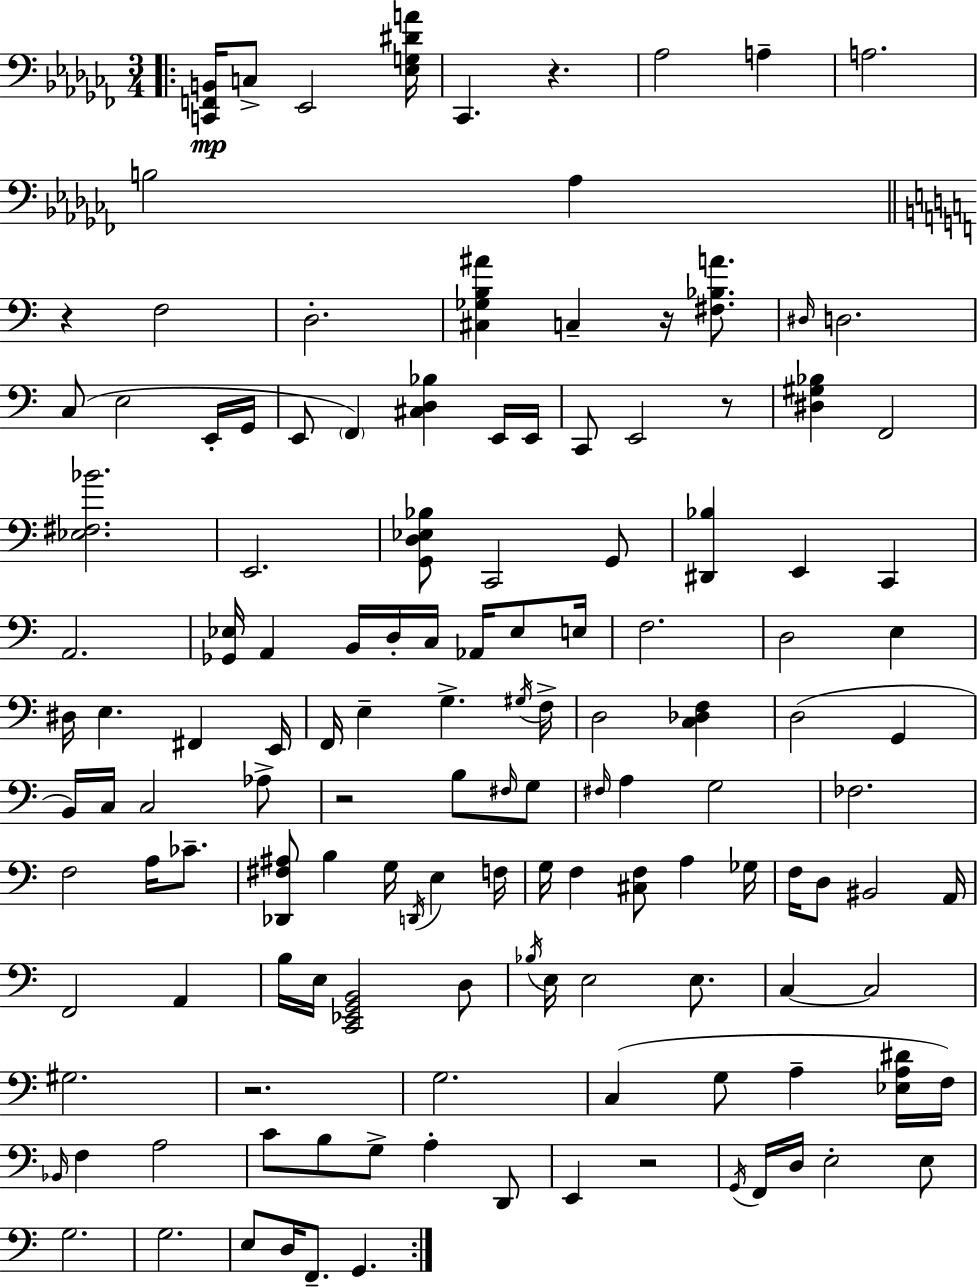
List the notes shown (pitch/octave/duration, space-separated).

[C2,F2,B2]/s C3/e Eb2/h [Eb3,G3,D#4,A4]/s Cb2/q. R/q. Ab3/h A3/q A3/h. B3/h Ab3/q R/q F3/h D3/h. [C#3,Gb3,B3,A#4]/q C3/q R/s [F#3,Bb3,A4]/e. {D#3/s} D3/h. C3/e E3/h E2/s G2/s E2/e F2/q [C#3,D3,Bb3]/q E2/s E2/s C2/e E2/h R/e [D#3,G#3,Bb3]/q F2/h [Eb3,F#3,Bb4]/h. E2/h. [G2,D3,Eb3,Bb3]/e C2/h G2/e [D#2,Bb3]/q E2/q C2/q A2/h. [Gb2,Eb3]/s A2/q B2/s D3/s C3/s Ab2/s Eb3/e E3/s F3/h. D3/h E3/q D#3/s E3/q. F#2/q E2/s F2/s E3/q G3/q. {G#3/s} F3/s D3/h [C3,Db3,F3]/q D3/h G2/q B2/s C3/s C3/h Ab3/e R/h B3/e {F#3/s} G3/e {F#3/s} A3/q G3/h Fb3/h. F3/h A3/s Cb4/e. [Db2,F#3,A#3]/e B3/q G3/s {D2/s} E3/q F3/s G3/s F3/q [C#3,F3]/e A3/q Gb3/s F3/s D3/e B#2/h A2/s F2/h A2/q B3/s E3/s [C2,Eb2,G2,B2]/h D3/e {Bb3/s} E3/s E3/h E3/e. C3/q C3/h G#3/h. R/h. G3/h. C3/q G3/e A3/q [Eb3,A3,D#4]/s F3/s {Bb2/s} F3/q A3/h C4/e B3/e G3/e A3/q D2/e E2/q R/h {G2/s} F2/s D3/s E3/h E3/e G3/h. G3/h. E3/e D3/s F2/e. G2/q.